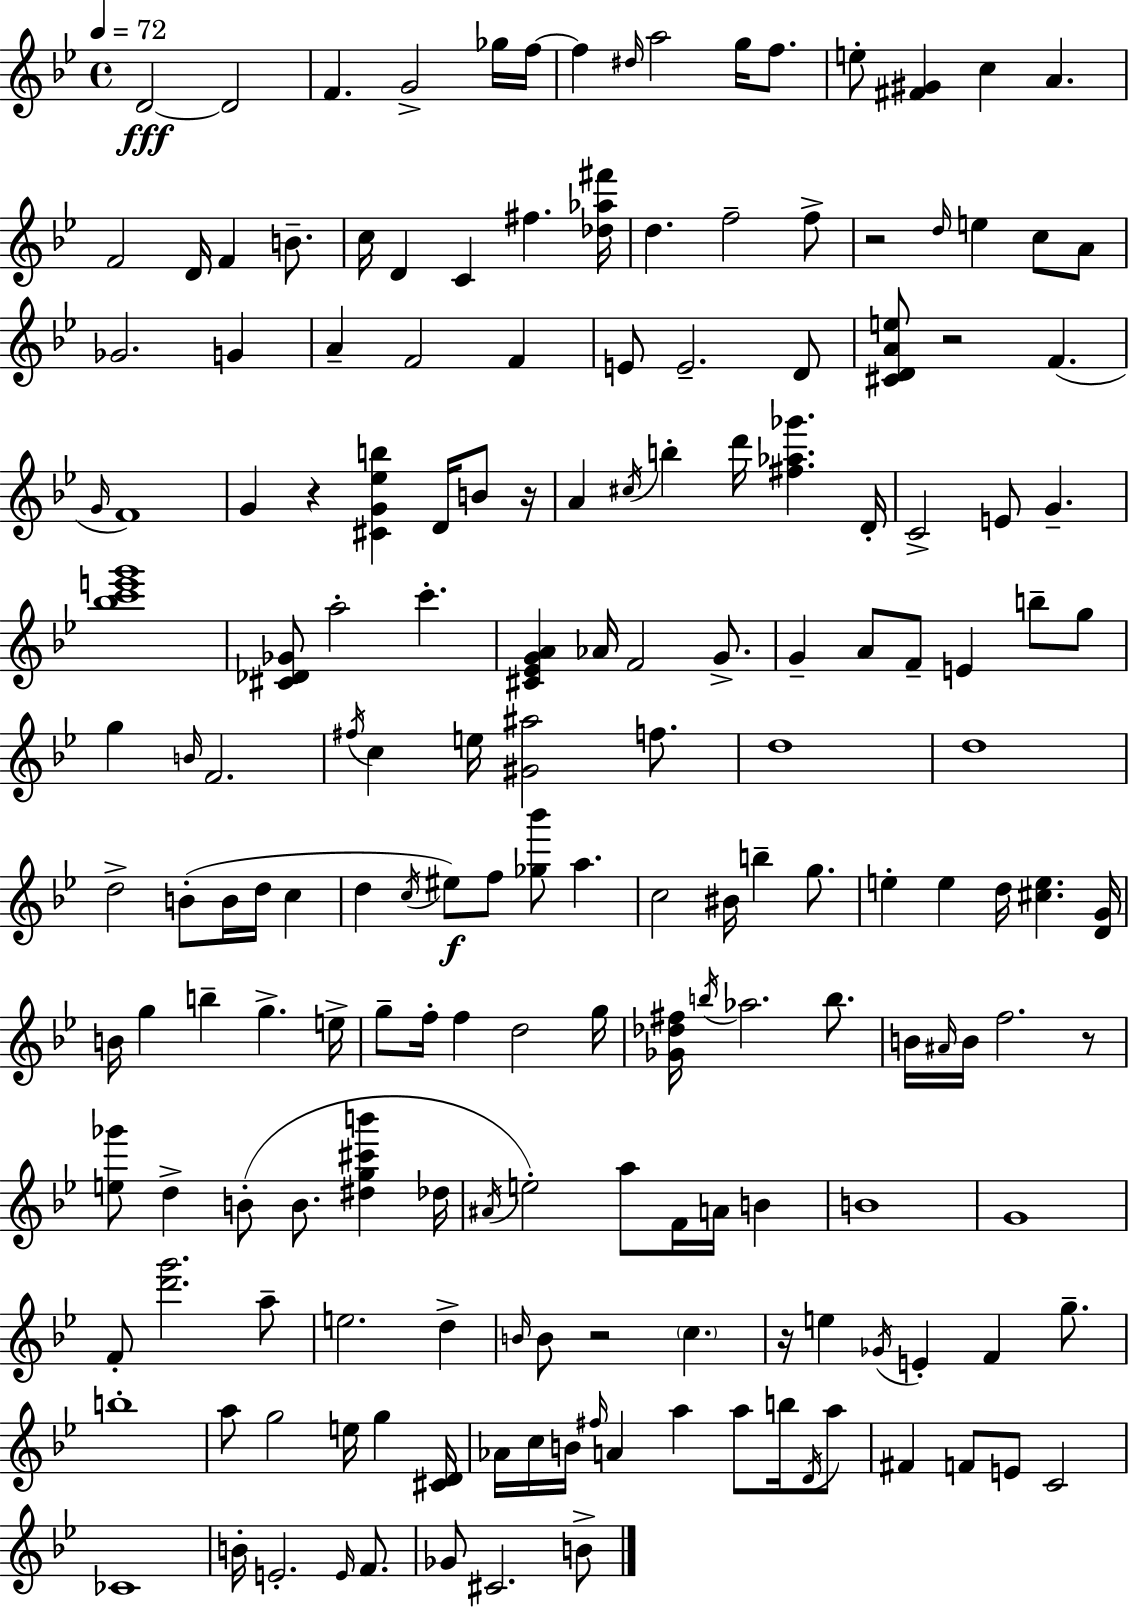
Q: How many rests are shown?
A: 7